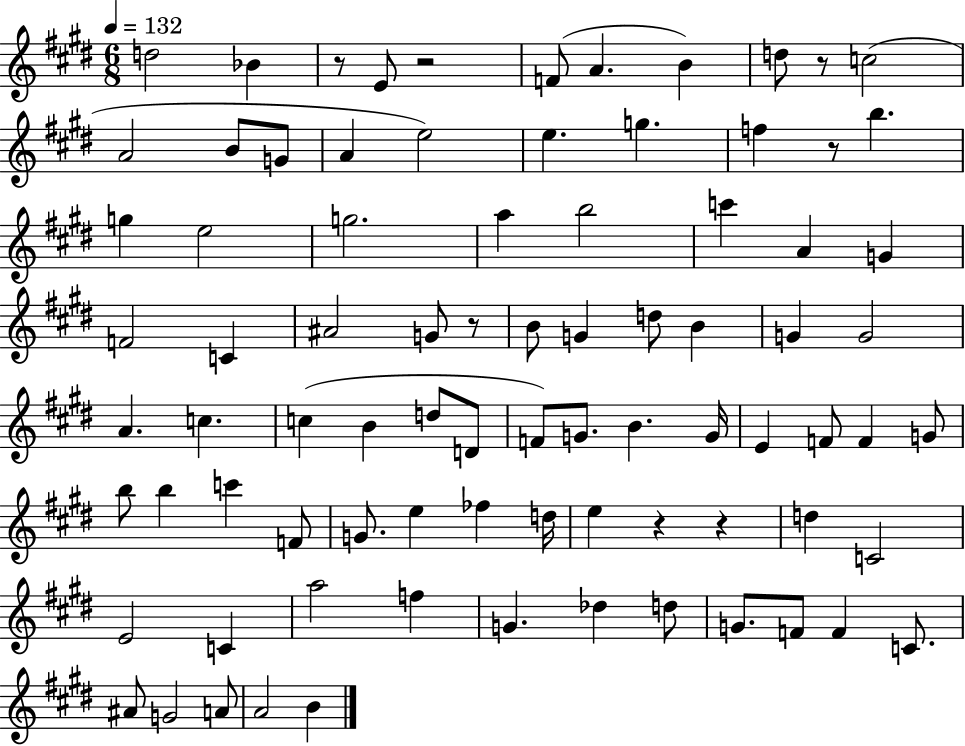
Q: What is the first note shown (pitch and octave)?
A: D5